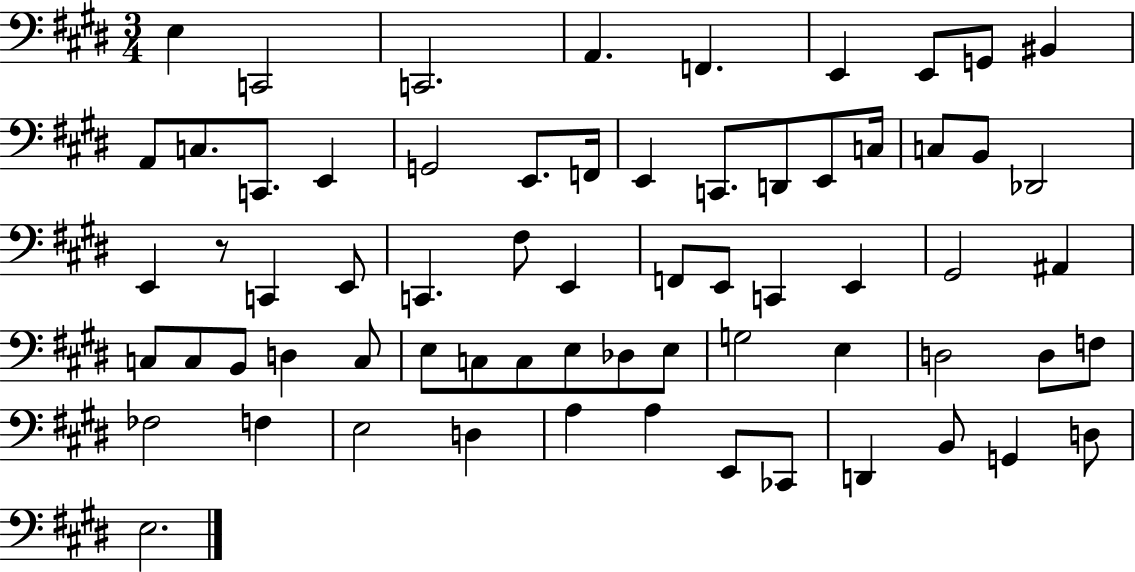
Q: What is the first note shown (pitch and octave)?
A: E3